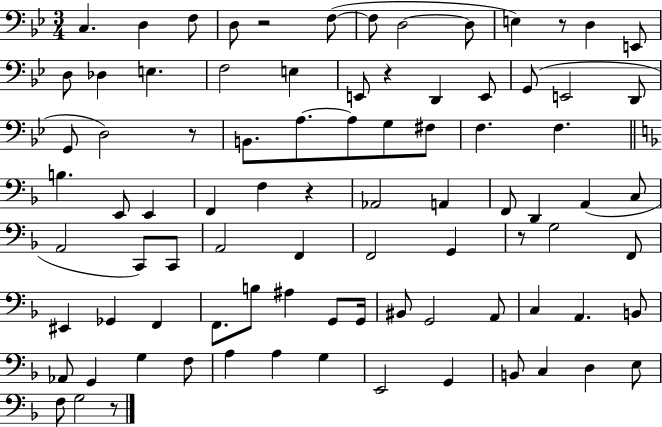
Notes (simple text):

C3/q. D3/q F3/e D3/e R/h F3/e F3/e D3/h D3/e E3/q R/e D3/q E2/e D3/e Db3/q E3/q. F3/h E3/q E2/e R/q D2/q E2/e G2/e E2/h D2/e G2/e D3/h R/e B2/e. A3/e. A3/e G3/e F#3/e F3/q. F3/q. B3/q. E2/e E2/q F2/q F3/q R/q Ab2/h A2/q F2/e D2/q A2/q C3/e A2/h C2/e C2/e A2/h F2/q F2/h G2/q R/e G3/h F2/e E#2/q Gb2/q F2/q F2/e. B3/e A#3/q G2/e G2/s B#2/e G2/h A2/e C3/q A2/q. B2/e Ab2/e G2/q G3/q F3/e A3/q A3/q G3/q E2/h G2/q B2/e C3/q D3/q E3/e F3/e G3/h R/e